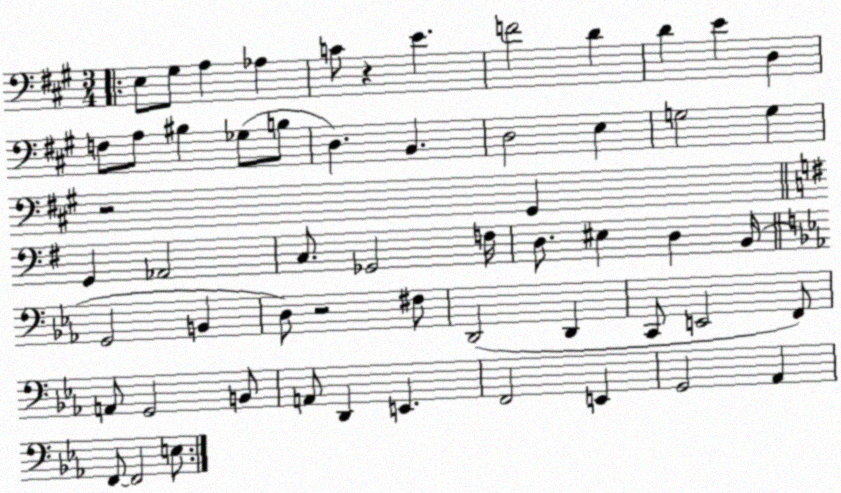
X:1
T:
M:3/4
L:1/8
K:A clef=bass
|: E, G, A,2 _A,2 | =C z2 E3 | =F4 D2 | D2 E2 D,2 |
=F, A, ^B,2 (_G, =B, | D,3) B,,3 | D,4 E,2 | =G,4 =G,2 |
z4 G,,2 ||
K:G clef=bass
G,,2 _A,,4 | C,3/2 _G,,4 =F,/2 | D,3/2 ^E,2 D,2 (B,,/2 ||
K:Cm clef=bass
G,,4 =B,,2 | D,) z4 ^F, | (D,,4 D,,2 | C,, =E,,4 F,,) |
=A,, G,,4 =B,, | =A,, D,,2 =E,,3 | F,,4 =E,,2 | G,,4 A,,2 |
F,,- F,,4 =E, :|